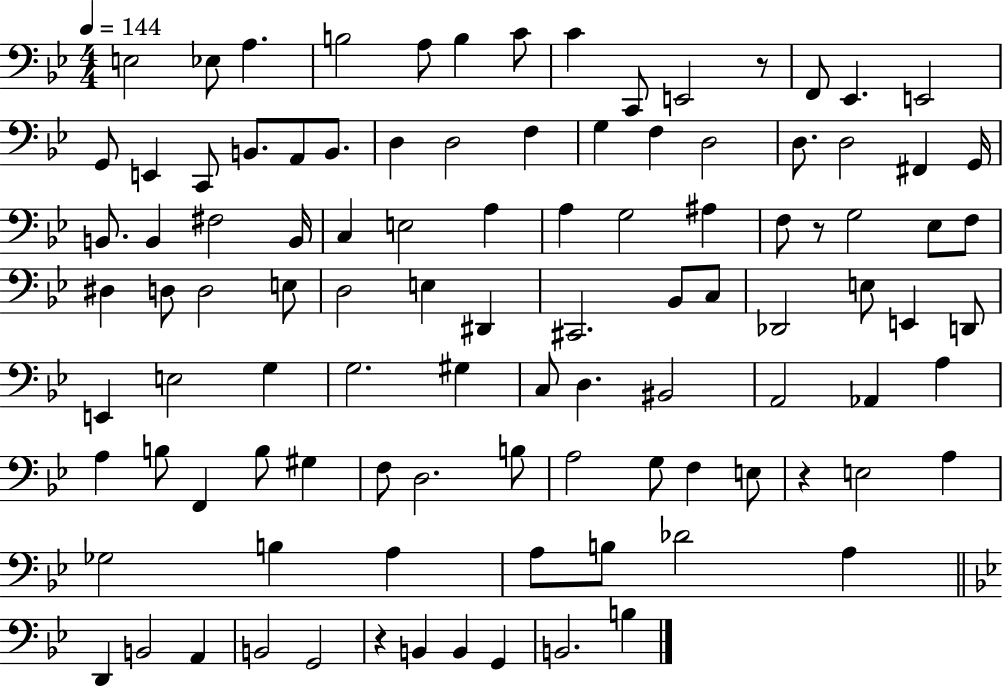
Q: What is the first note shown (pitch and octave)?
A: E3